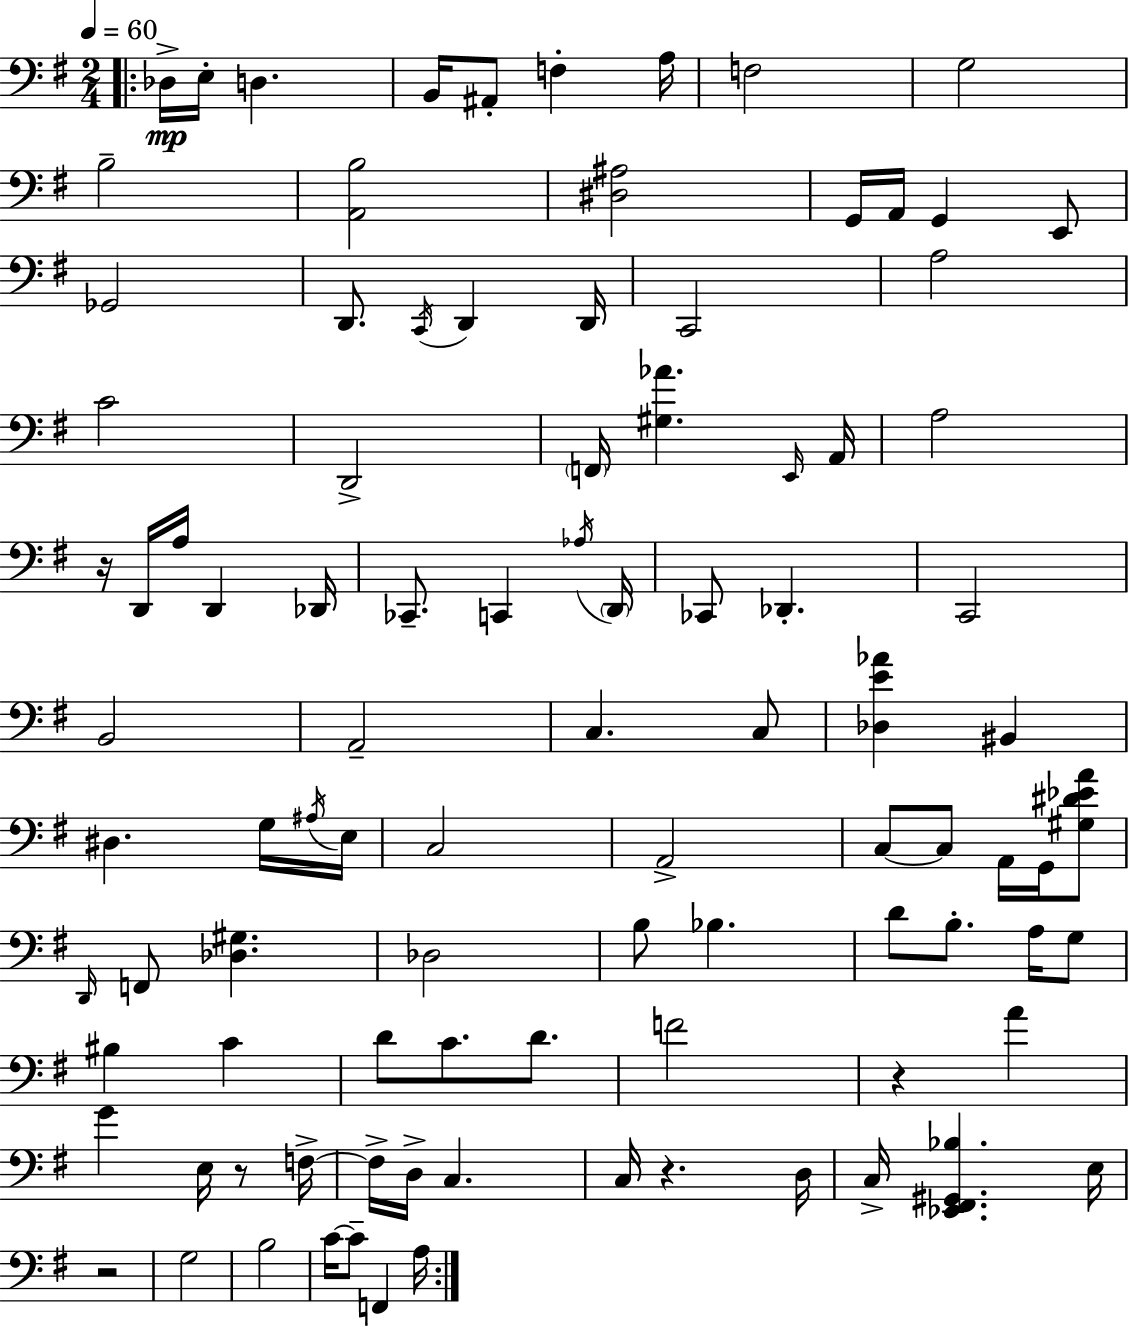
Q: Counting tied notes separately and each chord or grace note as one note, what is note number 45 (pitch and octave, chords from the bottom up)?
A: C3